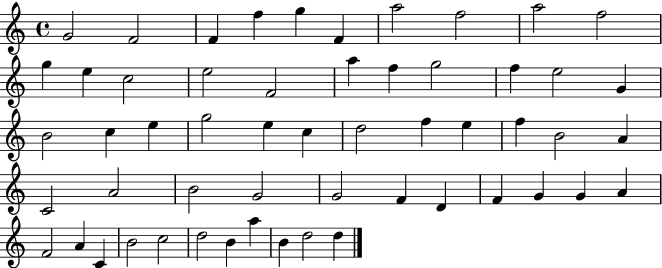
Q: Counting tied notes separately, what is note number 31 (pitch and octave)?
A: F5